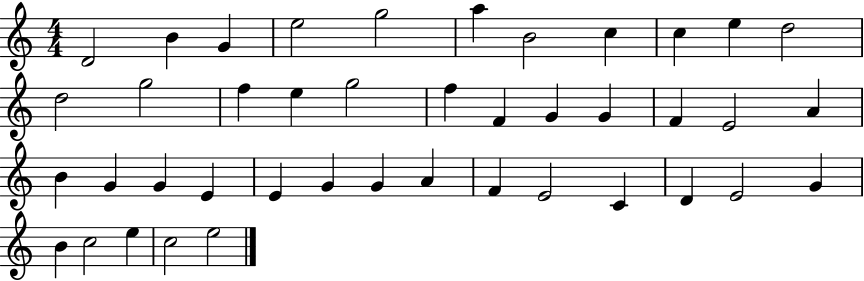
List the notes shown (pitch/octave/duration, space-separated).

D4/h B4/q G4/q E5/h G5/h A5/q B4/h C5/q C5/q E5/q D5/h D5/h G5/h F5/q E5/q G5/h F5/q F4/q G4/q G4/q F4/q E4/h A4/q B4/q G4/q G4/q E4/q E4/q G4/q G4/q A4/q F4/q E4/h C4/q D4/q E4/h G4/q B4/q C5/h E5/q C5/h E5/h